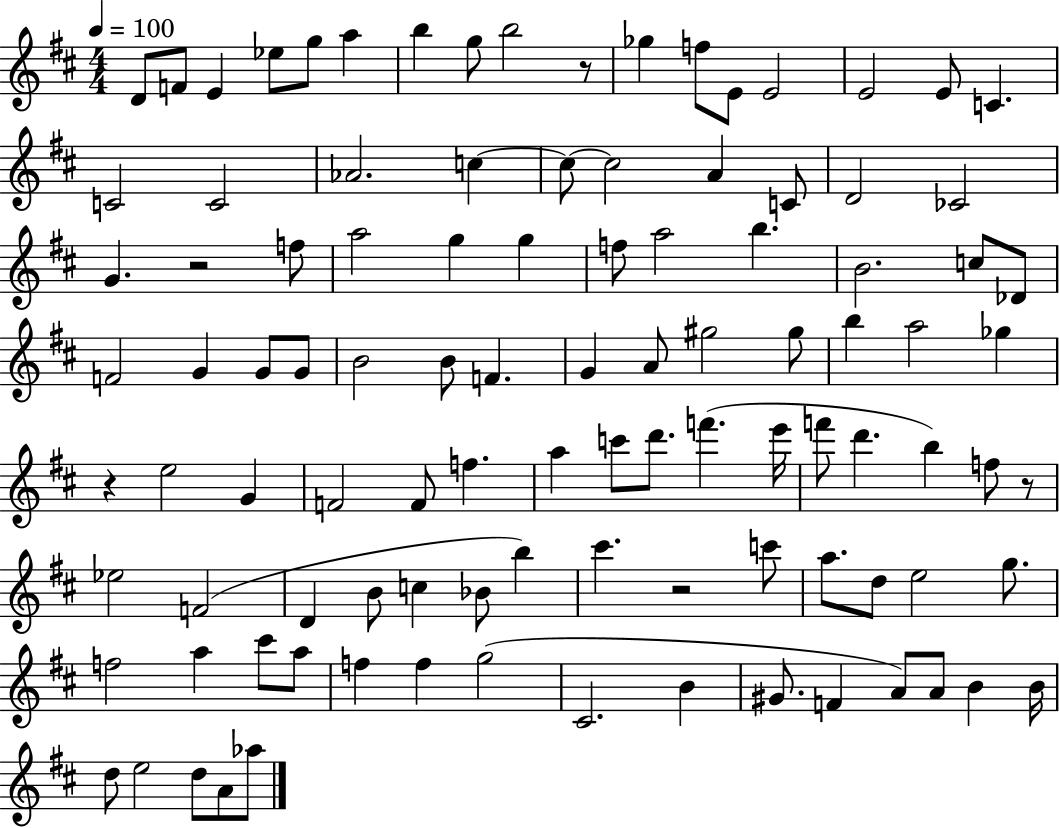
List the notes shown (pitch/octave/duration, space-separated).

D4/e F4/e E4/q Eb5/e G5/e A5/q B5/q G5/e B5/h R/e Gb5/q F5/e E4/e E4/h E4/h E4/e C4/q. C4/h C4/h Ab4/h. C5/q C5/e C5/h A4/q C4/e D4/h Cb4/h G4/q. R/h F5/e A5/h G5/q G5/q F5/e A5/h B5/q. B4/h. C5/e Db4/e F4/h G4/q G4/e G4/e B4/h B4/e F4/q. G4/q A4/e G#5/h G#5/e B5/q A5/h Gb5/q R/q E5/h G4/q F4/h F4/e F5/q. A5/q C6/e D6/e. F6/q. E6/s F6/e D6/q. B5/q F5/e R/e Eb5/h F4/h D4/q B4/e C5/q Bb4/e B5/q C#6/q. R/h C6/e A5/e. D5/e E5/h G5/e. F5/h A5/q C#6/e A5/e F5/q F5/q G5/h C#4/h. B4/q G#4/e. F4/q A4/e A4/e B4/q B4/s D5/e E5/h D5/e A4/e Ab5/e